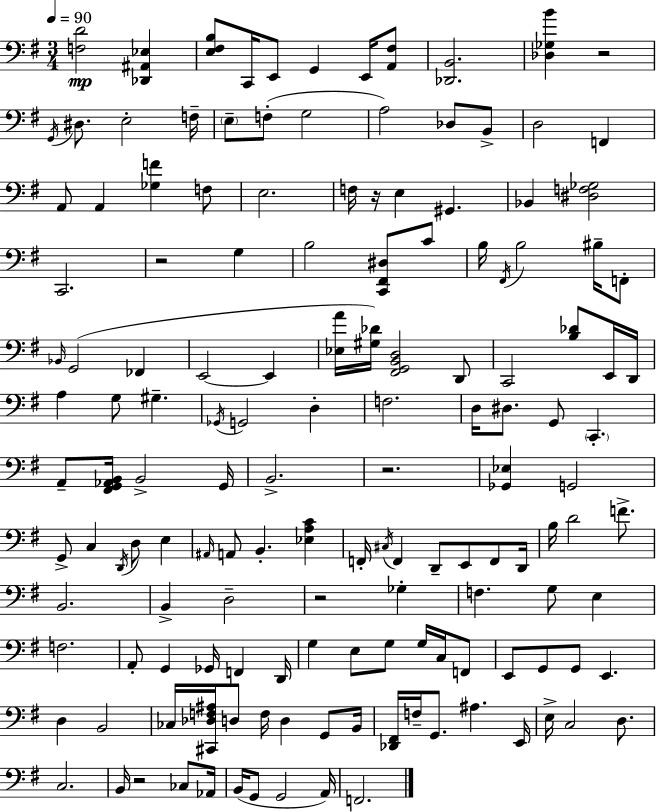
X:1
T:
M:3/4
L:1/8
Q:1/4=90
K:G clef=bass
!mp![=F,D]4 [_D,,^A,,_E,]2 | [E,F,B,] C,,/2 E,, G,,2 E,,/2 [A,,F,] | [_D,,B,,]6 | [_D,_G,B]2 z4 |
{/G,,/2} ^D,3/2 .E,4 !tenuto!=F,/2 | !tenuto!E, (.=F, G,4 | A,4) _D, !accent!B,, | D,4 =F,,2 |
A,, A,,2 [_G,=F]2 =F, | E,6 | =F,/2 z/2 E,2 ^G,,3 | _B,,2 [^D,=F,_G,]4 |
C,,6 | z4 G,2 | B,4 [C,,F,,^D,] C | B,/2 {/F,,/2} B,4 !tenuto!^B,/2 .=F,, |
{_B,,/2} (G,,4 _F,,2 | E,,4- E,,2 | [_E,A]/2 [^G,_D]/2) [F,,=G,,B,,=D,]4 =D,, | C,,4 [B,_D] E,,/2 =D,,/2 |
A,2 G, !tenuto!^G,3 | {/_G,,/2} =G,,4 .D,2 | =F,6 | D,/2 ^D,3/2 G,, .C,,3 |
!tenuto!A,, [F,,G,,_A,,B,,]/2 !accent!B,,4 G,,/2 | !accent!B,,6 | z6 | [_G,,_E,]2 =G,,4 |
!accent!G,, C,2 {/D,,/2} D, E,2 | {^A,,/2} =A,, .B,,3 [_E,=A,C]2 | .=F,,/2 {/^C,/2} =F,,2 !tenuto!D,, E,, =F,, D,,/2 | B,/2 D4 !accent!=F3/2 |
B,,6 | !accent!B,,2 !tenuto!D,4 | z4 ._G,2 | =F,3 G, E,2 |
=F,6 | .A,, G,,2 _G,,/2 =F,,2 D,,/2 | G,2 E, G, G,/2 C,/2 =F,, | E,, G,, G,, E,,3 |
D,2 B,,4 | _C,/2 [^C,,_D,=F,^A,]/2 =D, =F,/2 =D,2 G,, B,,/2 | [_D,,F,,]/2 !tenuto!=F,/2 G,,3/2 ^A,3 E,,/2 | !accent!E,/2 C,4 D,3/2 |
C,6 | B,,/2 z4 _C, _A,,/2 | (B,,/2 G,, G,,4 A,,/2) | =F,,6 |]